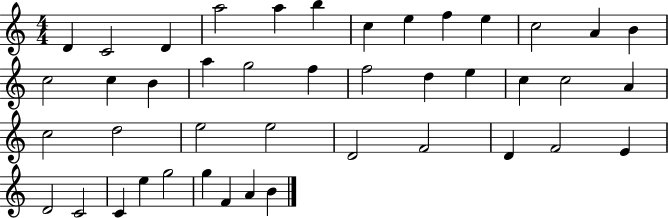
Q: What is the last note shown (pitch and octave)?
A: B4